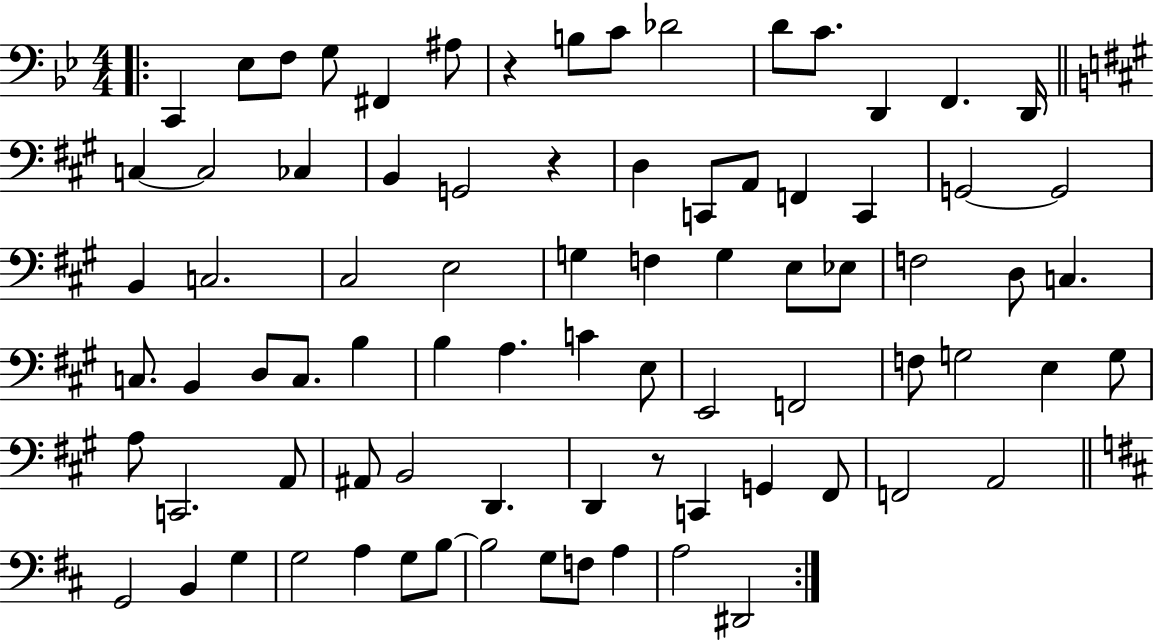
C2/q Eb3/e F3/e G3/e F#2/q A#3/e R/q B3/e C4/e Db4/h D4/e C4/e. D2/q F2/q. D2/s C3/q C3/h Cb3/q B2/q G2/h R/q D3/q C2/e A2/e F2/q C2/q G2/h G2/h B2/q C3/h. C#3/h E3/h G3/q F3/q G3/q E3/e Eb3/e F3/h D3/e C3/q. C3/e. B2/q D3/e C3/e. B3/q B3/q A3/q. C4/q E3/e E2/h F2/h F3/e G3/h E3/q G3/e A3/e C2/h. A2/e A#2/e B2/h D2/q. D2/q R/e C2/q G2/q F#2/e F2/h A2/h G2/h B2/q G3/q G3/h A3/q G3/e B3/e B3/h G3/e F3/e A3/q A3/h D#2/h